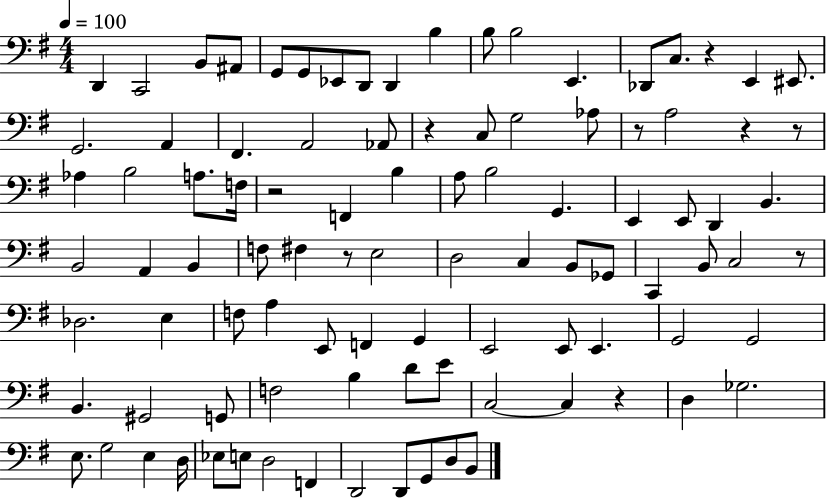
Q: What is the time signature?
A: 4/4